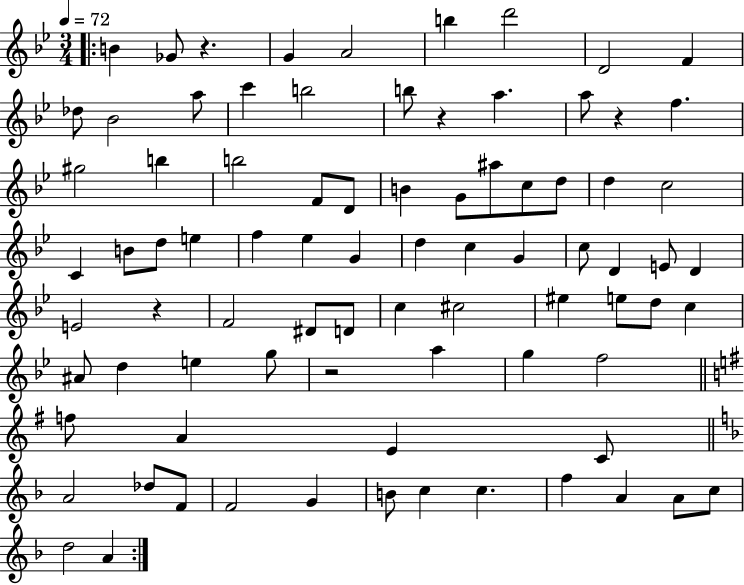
B4/q Gb4/e R/q. G4/q A4/h B5/q D6/h D4/h F4/q Db5/e Bb4/h A5/e C6/q B5/h B5/e R/q A5/q. A5/e R/q F5/q. G#5/h B5/q B5/h F4/e D4/e B4/q G4/e A#5/e C5/e D5/e D5/q C5/h C4/q B4/e D5/e E5/q F5/q Eb5/q G4/q D5/q C5/q G4/q C5/e D4/q E4/e D4/q E4/h R/q F4/h D#4/e D4/e C5/q C#5/h E#5/q E5/e D5/e C5/q A#4/e D5/q E5/q G5/e R/h A5/q G5/q F5/h F5/e A4/q E4/q C4/e A4/h Db5/e F4/e F4/h G4/q B4/e C5/q C5/q. F5/q A4/q A4/e C5/e D5/h A4/q